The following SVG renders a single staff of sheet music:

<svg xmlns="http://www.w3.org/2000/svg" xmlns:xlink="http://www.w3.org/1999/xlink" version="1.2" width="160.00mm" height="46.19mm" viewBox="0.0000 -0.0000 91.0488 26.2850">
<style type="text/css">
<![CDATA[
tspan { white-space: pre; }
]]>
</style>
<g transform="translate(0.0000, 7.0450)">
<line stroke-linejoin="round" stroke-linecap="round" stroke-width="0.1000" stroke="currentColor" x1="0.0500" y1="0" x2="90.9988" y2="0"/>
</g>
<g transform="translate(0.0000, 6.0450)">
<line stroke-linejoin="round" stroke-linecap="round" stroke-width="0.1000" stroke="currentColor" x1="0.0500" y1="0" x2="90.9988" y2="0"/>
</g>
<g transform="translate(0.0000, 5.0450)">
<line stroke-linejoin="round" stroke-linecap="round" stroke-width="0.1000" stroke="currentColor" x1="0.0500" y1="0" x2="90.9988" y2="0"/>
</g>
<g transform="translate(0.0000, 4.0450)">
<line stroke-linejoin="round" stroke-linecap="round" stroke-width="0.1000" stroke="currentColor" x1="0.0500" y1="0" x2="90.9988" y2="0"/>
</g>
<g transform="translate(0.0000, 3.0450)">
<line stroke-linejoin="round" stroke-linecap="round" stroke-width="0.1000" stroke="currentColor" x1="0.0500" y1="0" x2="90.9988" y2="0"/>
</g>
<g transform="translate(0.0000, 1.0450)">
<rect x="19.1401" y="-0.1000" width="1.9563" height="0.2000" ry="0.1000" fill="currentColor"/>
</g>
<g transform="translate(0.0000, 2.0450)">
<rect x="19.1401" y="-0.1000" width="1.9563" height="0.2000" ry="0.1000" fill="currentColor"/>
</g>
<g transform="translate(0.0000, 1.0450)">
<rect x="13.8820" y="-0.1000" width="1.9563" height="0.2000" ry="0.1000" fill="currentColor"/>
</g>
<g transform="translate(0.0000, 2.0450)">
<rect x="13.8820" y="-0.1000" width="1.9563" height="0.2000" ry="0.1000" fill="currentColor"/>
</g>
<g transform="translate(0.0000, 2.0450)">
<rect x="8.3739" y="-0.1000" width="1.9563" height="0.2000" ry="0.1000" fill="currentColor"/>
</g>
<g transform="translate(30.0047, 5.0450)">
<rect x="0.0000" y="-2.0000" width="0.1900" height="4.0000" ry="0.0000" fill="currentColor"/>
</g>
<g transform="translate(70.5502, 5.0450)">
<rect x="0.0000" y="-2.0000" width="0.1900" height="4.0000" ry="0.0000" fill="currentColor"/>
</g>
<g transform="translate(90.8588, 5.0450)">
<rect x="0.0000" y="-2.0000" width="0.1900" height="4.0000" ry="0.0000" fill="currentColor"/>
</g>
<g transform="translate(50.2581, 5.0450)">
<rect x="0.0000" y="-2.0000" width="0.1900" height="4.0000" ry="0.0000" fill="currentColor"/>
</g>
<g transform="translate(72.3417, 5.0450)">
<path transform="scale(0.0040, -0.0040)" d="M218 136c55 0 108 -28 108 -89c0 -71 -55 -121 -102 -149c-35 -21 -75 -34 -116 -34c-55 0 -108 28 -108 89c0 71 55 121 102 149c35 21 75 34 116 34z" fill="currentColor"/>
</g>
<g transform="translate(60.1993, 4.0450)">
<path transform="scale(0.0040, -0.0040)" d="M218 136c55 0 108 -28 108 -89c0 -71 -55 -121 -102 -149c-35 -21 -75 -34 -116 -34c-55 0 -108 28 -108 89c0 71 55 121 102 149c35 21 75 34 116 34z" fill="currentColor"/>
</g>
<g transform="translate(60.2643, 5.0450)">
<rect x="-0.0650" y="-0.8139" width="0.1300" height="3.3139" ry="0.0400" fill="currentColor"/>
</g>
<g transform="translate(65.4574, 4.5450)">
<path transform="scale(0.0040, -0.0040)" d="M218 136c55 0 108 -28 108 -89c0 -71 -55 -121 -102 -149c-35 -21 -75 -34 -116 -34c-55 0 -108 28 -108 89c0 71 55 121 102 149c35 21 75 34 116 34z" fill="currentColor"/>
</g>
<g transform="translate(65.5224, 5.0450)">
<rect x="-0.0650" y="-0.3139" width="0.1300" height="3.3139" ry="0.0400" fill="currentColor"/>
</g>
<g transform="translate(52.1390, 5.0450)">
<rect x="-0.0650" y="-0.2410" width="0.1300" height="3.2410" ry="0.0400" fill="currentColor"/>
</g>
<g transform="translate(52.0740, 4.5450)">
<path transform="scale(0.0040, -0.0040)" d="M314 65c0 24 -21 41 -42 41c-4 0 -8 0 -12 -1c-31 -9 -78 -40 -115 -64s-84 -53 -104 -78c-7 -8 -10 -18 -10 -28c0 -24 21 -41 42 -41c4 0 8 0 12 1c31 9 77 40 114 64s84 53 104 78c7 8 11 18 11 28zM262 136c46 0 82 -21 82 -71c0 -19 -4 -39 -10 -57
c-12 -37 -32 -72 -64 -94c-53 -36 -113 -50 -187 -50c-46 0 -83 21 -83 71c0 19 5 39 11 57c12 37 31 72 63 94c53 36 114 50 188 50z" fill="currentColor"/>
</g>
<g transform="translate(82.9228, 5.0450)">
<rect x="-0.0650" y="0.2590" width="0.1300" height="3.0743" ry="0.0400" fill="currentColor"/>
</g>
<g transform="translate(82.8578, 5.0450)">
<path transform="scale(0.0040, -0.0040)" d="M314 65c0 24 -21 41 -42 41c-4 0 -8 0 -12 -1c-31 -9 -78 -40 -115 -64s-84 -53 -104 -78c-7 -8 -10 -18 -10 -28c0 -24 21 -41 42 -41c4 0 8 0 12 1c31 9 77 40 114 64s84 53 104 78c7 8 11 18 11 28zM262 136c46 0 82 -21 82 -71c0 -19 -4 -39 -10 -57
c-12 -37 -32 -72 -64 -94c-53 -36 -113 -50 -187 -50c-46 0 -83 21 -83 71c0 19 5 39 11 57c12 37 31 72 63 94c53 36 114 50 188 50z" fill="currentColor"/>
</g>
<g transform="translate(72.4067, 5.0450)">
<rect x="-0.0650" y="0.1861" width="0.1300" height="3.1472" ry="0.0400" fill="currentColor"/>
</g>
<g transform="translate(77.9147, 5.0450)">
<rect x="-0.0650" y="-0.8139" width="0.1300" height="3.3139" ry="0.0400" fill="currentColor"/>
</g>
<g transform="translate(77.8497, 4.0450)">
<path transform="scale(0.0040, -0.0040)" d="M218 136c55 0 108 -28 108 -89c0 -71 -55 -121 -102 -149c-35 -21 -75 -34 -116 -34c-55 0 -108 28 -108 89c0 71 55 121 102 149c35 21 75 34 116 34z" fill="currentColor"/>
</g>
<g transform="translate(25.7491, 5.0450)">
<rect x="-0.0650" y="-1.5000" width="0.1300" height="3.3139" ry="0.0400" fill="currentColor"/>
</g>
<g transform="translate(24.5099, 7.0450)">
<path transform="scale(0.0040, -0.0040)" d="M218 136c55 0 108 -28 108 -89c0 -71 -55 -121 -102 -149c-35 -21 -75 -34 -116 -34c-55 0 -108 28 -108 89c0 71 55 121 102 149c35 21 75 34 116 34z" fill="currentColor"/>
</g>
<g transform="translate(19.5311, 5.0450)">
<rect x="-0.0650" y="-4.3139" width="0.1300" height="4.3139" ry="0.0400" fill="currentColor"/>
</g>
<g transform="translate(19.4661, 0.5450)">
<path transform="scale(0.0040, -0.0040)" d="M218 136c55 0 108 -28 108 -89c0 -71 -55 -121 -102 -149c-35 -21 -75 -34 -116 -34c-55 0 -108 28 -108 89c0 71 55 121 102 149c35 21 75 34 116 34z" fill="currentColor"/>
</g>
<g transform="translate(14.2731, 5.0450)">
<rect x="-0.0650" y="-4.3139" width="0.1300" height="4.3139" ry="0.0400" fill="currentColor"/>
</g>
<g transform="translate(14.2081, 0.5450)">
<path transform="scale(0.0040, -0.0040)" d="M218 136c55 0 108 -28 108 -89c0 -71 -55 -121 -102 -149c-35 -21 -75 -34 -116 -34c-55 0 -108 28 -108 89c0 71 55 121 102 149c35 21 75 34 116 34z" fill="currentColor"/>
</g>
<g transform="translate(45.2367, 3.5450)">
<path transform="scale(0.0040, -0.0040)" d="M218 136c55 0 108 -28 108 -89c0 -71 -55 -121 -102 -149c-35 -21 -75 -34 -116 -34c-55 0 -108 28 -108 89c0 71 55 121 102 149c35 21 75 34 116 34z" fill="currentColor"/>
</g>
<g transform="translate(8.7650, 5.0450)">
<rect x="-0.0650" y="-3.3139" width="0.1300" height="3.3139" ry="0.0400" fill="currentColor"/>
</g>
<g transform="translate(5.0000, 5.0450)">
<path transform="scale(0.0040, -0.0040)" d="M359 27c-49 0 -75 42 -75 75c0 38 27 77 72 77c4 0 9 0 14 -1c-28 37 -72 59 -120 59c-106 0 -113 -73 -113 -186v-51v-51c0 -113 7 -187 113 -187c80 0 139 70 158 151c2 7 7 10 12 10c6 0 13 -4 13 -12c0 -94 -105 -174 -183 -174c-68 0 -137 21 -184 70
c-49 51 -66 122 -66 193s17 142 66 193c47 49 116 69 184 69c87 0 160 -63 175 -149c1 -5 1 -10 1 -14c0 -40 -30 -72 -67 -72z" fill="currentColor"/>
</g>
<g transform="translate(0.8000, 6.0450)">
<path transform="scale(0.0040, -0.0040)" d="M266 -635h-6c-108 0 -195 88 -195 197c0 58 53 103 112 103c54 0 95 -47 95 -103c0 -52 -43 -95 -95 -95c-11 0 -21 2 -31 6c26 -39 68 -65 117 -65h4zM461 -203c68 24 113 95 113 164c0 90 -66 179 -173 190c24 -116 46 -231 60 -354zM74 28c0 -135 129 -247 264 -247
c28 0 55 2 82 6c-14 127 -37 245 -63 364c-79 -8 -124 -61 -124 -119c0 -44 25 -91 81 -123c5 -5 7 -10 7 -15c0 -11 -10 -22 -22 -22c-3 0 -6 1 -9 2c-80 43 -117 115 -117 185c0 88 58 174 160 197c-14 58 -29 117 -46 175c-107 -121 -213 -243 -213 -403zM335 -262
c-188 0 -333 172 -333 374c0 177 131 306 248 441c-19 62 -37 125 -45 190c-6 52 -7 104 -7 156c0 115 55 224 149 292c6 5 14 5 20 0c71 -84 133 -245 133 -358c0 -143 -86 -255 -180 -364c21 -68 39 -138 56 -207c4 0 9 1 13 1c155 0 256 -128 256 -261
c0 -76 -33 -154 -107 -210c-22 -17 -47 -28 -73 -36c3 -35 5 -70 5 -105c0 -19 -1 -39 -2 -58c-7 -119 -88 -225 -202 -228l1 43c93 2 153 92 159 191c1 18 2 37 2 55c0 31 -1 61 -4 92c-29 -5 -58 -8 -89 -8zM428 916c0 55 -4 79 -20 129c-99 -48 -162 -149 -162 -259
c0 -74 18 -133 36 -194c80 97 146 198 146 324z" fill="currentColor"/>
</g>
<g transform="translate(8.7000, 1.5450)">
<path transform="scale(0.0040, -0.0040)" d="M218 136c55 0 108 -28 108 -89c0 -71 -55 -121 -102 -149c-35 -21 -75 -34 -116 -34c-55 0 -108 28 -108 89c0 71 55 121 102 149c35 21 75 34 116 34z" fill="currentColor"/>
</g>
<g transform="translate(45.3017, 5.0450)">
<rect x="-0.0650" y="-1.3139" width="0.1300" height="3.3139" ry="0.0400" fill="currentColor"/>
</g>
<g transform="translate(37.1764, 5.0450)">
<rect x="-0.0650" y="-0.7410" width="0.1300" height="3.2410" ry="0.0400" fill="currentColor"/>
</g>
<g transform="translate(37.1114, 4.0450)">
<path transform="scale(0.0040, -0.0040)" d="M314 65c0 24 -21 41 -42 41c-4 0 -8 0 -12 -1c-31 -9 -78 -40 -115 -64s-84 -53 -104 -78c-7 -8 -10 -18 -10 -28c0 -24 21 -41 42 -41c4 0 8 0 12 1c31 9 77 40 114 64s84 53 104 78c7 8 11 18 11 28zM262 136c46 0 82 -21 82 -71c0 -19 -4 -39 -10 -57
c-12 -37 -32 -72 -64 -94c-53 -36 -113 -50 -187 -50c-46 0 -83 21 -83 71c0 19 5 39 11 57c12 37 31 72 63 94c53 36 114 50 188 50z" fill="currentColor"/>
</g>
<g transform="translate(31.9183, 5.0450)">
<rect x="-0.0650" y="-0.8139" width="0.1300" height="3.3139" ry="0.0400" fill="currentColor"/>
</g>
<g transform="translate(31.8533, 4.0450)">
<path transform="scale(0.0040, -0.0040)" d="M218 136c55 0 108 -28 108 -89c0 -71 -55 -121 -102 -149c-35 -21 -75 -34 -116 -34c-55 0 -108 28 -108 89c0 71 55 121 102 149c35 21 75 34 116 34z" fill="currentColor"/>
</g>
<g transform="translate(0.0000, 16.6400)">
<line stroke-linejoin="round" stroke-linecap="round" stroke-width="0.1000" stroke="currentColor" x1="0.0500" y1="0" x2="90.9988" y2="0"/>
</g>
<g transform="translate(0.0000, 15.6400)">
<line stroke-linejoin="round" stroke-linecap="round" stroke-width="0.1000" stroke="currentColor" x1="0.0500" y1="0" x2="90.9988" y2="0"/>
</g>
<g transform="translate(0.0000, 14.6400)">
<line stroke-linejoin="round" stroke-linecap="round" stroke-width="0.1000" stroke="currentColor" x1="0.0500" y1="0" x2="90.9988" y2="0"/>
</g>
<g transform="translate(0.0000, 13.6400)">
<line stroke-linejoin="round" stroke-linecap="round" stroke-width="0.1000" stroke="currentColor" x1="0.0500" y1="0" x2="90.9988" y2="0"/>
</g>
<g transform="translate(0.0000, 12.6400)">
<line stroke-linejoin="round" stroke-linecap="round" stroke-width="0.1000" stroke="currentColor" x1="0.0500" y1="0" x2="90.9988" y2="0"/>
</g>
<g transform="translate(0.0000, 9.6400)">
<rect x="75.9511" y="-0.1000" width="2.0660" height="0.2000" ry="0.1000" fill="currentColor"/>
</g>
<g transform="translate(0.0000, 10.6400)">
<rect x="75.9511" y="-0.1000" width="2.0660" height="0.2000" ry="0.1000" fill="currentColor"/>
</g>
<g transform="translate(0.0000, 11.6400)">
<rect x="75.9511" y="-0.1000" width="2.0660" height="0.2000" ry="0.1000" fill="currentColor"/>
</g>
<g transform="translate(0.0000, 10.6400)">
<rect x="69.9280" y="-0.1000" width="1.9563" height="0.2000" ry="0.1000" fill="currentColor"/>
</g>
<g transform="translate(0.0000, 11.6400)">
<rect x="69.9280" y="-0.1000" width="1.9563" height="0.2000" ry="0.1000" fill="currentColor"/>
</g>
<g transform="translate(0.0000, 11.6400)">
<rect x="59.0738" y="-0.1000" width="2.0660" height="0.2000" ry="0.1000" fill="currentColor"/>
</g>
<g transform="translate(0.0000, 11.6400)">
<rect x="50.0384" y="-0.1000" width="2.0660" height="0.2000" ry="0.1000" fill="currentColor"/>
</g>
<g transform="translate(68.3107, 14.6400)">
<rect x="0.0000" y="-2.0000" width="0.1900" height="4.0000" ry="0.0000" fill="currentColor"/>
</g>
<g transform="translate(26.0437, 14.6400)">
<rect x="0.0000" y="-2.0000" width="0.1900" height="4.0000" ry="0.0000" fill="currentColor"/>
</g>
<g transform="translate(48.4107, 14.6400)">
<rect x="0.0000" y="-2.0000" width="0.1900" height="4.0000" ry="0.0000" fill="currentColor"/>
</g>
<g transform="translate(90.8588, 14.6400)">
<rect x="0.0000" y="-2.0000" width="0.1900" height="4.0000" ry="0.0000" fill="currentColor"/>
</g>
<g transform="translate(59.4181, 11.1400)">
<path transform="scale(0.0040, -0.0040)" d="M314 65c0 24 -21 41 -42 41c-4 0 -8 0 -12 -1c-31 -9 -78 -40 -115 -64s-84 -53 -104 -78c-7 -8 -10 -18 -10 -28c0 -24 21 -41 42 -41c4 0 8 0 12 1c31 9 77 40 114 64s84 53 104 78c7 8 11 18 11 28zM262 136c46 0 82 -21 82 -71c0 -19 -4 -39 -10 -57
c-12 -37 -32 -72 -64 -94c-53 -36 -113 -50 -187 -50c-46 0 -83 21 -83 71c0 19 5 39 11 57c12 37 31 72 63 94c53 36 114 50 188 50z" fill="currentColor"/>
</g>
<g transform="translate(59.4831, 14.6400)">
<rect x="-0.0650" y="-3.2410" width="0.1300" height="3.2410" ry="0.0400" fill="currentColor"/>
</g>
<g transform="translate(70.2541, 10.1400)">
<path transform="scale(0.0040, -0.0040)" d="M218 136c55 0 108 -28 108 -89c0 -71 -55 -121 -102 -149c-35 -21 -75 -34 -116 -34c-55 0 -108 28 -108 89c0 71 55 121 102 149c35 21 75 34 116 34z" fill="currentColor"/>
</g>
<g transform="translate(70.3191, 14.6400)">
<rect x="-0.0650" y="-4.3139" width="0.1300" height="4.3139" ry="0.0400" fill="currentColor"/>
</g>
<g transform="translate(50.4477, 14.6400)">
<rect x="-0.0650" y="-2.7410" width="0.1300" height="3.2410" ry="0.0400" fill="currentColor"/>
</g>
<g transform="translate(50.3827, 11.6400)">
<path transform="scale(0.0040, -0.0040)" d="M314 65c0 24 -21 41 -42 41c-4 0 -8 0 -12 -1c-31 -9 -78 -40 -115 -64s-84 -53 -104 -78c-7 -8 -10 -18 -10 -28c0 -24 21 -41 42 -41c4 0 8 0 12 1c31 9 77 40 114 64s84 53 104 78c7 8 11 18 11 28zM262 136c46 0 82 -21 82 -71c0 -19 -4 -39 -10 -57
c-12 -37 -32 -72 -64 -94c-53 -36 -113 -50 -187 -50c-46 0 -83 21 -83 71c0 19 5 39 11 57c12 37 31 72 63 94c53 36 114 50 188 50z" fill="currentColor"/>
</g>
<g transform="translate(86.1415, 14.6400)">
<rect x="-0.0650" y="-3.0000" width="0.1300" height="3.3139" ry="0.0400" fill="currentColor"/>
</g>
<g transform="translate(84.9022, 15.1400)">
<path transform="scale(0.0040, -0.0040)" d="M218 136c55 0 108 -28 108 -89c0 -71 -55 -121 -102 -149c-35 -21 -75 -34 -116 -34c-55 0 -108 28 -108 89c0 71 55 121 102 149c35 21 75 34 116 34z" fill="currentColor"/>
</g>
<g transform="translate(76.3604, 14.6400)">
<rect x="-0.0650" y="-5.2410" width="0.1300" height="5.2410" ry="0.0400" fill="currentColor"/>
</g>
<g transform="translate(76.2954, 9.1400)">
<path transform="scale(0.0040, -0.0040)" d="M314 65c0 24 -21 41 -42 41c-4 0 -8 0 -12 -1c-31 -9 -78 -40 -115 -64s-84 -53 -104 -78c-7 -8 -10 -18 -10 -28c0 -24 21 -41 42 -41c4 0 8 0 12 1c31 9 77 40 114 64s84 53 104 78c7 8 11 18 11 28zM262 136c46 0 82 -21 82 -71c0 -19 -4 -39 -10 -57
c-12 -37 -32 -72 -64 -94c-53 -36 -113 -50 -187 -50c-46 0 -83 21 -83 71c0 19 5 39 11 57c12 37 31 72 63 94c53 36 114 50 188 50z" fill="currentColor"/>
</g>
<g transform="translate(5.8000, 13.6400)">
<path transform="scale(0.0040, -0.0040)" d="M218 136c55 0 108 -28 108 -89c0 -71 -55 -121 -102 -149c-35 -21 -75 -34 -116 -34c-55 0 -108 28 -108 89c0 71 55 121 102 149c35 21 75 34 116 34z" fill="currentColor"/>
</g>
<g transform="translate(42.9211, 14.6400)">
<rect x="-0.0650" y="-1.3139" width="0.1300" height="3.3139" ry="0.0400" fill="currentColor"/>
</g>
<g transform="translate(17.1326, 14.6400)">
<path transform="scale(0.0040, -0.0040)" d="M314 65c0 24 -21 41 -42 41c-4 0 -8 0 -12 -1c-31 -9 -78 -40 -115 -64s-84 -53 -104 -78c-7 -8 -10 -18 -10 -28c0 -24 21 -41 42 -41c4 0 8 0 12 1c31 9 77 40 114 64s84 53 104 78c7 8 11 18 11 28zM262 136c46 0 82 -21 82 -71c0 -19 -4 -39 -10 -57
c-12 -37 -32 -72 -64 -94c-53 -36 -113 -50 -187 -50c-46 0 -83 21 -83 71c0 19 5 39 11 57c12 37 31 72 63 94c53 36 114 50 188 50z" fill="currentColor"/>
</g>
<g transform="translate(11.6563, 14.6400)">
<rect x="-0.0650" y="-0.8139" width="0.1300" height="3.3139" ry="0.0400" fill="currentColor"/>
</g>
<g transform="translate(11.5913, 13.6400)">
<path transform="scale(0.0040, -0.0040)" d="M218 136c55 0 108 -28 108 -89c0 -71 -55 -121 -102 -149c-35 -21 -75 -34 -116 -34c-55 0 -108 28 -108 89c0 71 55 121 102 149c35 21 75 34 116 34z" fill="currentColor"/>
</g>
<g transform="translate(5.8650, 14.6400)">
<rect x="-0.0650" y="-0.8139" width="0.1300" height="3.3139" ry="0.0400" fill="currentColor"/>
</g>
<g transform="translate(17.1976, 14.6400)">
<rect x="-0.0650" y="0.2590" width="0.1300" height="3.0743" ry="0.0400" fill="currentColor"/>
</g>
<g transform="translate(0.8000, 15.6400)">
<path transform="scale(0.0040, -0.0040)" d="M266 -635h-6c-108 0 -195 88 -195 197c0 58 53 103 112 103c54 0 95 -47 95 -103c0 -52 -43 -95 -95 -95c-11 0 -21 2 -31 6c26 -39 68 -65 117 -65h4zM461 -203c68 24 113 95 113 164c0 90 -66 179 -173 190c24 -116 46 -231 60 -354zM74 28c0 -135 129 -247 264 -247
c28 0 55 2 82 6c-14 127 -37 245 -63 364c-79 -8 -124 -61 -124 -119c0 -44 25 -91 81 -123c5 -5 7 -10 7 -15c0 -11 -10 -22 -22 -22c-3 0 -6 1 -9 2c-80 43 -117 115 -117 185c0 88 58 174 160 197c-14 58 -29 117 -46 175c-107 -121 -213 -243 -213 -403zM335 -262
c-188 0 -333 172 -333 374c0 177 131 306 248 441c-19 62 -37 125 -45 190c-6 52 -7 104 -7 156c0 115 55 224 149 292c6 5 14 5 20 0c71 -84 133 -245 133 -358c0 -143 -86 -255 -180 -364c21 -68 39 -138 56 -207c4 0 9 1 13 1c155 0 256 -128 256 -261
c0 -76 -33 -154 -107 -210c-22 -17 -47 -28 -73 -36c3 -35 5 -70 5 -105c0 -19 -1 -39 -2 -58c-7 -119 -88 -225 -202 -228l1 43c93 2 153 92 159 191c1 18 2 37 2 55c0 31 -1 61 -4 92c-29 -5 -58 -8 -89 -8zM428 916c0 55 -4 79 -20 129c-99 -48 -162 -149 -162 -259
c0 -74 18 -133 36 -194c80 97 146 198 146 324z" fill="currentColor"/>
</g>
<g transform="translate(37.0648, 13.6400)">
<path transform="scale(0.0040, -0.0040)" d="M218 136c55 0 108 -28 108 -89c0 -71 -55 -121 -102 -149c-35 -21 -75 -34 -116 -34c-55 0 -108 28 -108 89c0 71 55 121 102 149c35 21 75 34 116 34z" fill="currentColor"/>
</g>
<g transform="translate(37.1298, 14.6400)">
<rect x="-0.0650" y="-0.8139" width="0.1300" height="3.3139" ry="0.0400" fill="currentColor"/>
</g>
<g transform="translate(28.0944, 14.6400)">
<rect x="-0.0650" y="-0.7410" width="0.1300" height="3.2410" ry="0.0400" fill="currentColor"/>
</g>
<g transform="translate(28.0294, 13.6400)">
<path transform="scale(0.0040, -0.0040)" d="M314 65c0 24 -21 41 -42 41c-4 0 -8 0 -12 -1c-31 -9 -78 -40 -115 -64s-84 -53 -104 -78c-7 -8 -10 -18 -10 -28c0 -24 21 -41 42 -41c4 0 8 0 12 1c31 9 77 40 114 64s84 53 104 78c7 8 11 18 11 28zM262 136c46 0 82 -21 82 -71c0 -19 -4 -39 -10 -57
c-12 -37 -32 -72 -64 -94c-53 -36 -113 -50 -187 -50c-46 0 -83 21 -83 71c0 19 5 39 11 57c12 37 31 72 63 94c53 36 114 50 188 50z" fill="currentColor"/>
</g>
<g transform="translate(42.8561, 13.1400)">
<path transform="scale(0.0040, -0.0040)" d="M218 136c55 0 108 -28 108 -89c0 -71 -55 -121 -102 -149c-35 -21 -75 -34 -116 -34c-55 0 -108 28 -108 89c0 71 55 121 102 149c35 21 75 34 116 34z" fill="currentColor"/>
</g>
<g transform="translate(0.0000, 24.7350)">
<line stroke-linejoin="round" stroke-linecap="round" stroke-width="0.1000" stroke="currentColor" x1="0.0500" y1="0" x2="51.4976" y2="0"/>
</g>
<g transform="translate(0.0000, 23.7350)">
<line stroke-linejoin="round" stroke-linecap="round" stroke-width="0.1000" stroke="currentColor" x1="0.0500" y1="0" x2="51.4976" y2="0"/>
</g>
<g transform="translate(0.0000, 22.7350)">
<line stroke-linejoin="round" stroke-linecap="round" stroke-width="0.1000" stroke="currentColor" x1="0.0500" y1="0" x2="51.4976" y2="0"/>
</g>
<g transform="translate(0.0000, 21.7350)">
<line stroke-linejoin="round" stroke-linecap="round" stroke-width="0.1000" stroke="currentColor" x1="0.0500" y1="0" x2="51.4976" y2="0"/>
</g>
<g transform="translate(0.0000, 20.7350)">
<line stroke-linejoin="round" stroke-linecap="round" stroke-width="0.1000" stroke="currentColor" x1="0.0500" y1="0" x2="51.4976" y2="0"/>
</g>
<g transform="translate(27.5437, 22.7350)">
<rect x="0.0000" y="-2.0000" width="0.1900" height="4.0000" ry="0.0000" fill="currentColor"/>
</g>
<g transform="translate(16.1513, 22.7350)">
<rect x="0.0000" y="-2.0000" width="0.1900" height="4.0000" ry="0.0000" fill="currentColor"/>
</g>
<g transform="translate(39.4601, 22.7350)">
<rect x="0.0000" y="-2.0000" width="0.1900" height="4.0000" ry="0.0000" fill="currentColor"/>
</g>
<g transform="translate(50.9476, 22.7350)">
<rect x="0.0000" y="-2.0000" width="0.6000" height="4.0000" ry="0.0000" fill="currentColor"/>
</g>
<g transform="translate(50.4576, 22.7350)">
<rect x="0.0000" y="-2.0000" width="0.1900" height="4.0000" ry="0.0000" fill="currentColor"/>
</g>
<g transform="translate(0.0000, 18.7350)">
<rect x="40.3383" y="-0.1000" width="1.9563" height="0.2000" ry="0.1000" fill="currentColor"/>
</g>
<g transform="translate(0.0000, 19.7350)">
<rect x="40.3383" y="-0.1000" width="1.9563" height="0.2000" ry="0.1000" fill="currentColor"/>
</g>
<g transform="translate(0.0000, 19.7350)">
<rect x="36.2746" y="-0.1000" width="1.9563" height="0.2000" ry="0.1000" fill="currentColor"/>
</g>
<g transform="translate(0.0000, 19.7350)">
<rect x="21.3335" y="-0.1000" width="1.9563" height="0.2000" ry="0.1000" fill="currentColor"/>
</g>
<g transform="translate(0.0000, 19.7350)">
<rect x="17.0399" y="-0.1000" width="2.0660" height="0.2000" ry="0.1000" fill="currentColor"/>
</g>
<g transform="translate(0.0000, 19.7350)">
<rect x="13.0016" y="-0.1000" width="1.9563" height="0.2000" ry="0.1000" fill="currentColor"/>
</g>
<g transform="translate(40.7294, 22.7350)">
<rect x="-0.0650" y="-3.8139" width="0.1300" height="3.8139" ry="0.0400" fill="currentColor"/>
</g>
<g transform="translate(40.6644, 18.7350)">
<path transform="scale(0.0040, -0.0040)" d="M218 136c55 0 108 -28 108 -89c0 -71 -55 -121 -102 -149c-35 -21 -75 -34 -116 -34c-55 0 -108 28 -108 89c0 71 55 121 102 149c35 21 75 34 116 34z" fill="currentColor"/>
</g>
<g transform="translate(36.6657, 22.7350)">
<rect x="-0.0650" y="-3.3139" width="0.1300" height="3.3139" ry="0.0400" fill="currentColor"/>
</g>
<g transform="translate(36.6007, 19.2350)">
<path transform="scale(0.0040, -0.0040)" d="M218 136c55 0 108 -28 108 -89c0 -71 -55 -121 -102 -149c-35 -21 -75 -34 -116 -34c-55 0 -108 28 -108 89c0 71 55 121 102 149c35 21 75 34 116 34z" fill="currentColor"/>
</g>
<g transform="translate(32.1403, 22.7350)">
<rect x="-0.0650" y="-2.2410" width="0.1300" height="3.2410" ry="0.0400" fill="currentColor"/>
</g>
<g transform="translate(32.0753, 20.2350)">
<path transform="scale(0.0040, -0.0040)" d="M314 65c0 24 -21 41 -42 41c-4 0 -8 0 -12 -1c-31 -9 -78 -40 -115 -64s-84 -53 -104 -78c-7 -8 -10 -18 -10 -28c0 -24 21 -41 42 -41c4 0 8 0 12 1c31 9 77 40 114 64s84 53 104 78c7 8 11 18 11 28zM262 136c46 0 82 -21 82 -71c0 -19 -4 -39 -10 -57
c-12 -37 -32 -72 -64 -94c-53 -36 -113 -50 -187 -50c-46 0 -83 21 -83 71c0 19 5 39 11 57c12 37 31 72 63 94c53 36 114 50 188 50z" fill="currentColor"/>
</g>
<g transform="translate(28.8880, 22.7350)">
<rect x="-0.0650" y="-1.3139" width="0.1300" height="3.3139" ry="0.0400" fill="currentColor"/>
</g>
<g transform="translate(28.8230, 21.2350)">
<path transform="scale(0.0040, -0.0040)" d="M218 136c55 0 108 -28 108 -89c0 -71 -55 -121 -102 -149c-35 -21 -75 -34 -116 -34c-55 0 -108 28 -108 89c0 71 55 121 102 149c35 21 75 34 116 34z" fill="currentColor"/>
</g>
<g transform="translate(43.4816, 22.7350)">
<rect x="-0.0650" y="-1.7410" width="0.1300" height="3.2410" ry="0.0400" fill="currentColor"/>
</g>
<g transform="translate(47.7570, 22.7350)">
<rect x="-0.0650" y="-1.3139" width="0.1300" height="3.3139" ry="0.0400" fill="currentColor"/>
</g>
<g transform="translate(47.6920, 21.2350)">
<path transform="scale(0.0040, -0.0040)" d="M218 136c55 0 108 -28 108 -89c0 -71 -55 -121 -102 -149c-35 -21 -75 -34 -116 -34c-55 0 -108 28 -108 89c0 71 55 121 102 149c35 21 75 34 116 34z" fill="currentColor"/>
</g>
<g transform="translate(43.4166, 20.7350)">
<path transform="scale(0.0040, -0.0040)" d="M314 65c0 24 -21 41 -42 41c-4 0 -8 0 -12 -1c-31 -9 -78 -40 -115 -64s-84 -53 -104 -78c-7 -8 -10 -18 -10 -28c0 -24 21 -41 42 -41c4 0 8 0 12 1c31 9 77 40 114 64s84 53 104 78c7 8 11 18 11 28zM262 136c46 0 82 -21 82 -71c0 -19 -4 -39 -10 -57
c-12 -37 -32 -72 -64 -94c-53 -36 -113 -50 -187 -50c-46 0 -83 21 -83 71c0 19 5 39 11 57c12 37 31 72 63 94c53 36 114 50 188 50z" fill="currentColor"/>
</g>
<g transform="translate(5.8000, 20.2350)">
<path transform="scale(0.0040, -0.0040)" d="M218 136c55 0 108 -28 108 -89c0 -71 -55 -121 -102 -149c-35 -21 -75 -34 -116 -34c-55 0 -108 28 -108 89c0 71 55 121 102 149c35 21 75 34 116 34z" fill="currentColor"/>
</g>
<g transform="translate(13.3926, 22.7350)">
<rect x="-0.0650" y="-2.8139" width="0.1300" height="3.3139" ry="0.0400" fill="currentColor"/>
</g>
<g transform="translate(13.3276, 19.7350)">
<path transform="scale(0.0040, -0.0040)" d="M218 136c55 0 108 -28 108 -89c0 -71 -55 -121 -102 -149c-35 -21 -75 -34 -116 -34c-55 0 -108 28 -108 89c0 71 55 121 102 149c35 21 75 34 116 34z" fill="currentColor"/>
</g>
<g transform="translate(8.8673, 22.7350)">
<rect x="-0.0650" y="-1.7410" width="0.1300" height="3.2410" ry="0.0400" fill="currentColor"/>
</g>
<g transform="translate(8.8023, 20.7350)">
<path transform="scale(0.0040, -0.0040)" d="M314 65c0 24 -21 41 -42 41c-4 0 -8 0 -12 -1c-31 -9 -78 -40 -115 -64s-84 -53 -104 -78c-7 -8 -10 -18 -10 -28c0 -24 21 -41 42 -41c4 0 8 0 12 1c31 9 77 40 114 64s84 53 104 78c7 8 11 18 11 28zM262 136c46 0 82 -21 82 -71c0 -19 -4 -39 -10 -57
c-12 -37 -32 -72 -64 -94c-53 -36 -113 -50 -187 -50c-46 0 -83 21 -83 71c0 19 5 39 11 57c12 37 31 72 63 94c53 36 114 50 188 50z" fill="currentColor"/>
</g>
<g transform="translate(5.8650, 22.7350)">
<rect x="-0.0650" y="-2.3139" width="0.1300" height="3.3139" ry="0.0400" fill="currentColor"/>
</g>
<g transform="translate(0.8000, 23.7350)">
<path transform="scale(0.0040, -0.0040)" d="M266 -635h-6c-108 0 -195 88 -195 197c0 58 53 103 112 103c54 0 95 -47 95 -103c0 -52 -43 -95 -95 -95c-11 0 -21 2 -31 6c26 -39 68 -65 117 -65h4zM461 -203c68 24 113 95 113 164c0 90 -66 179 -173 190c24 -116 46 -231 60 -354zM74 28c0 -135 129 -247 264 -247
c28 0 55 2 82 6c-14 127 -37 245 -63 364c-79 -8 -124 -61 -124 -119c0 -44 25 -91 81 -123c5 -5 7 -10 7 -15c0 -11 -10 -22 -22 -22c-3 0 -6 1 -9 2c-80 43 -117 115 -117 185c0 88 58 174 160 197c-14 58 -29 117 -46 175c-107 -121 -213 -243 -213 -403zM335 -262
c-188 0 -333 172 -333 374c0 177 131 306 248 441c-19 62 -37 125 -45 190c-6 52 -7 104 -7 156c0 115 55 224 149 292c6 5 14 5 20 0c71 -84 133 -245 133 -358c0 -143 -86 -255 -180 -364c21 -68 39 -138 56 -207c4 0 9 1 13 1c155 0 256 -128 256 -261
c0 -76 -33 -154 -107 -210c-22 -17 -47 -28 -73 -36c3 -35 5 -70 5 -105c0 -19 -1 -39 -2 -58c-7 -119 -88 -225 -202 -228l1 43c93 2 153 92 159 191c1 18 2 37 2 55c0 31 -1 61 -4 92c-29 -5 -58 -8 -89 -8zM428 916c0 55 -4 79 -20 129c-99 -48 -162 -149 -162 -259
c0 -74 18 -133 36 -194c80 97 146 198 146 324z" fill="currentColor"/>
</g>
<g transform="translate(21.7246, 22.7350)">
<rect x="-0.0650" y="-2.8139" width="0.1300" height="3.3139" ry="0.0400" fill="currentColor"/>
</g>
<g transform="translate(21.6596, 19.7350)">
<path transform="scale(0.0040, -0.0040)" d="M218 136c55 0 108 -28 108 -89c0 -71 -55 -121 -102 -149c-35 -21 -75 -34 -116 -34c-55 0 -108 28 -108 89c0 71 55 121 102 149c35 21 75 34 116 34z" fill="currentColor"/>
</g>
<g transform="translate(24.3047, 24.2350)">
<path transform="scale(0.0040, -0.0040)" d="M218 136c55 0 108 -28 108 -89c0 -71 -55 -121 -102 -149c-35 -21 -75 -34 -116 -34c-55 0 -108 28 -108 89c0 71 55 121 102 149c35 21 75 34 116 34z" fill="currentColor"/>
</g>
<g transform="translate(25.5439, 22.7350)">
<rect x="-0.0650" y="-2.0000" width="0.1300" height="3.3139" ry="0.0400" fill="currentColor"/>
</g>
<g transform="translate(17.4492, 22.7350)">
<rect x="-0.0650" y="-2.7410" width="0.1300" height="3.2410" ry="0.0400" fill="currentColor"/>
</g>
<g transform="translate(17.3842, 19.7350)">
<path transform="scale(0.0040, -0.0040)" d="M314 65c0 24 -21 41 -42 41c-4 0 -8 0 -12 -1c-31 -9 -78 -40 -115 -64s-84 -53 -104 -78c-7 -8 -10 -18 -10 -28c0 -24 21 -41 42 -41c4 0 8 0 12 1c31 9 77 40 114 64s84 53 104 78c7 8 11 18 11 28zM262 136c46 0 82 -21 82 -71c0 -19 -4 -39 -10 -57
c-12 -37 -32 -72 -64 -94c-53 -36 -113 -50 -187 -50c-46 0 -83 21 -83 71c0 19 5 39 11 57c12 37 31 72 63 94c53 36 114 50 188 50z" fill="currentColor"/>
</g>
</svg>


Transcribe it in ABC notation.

X:1
T:
M:C
L:1/8
K:C
b2 d'2 d'2 E2 | d2 d4 e2 | c4 d2 c2 | B2 d2 B4 |
d2 d2 B4 | d4 d2 e2 | a4 b4 | d'2 f'4 A2 |
g2 f4 a2 | a4 a2 F2 | e2 g4 b2 | c'2 f4 e2 |]